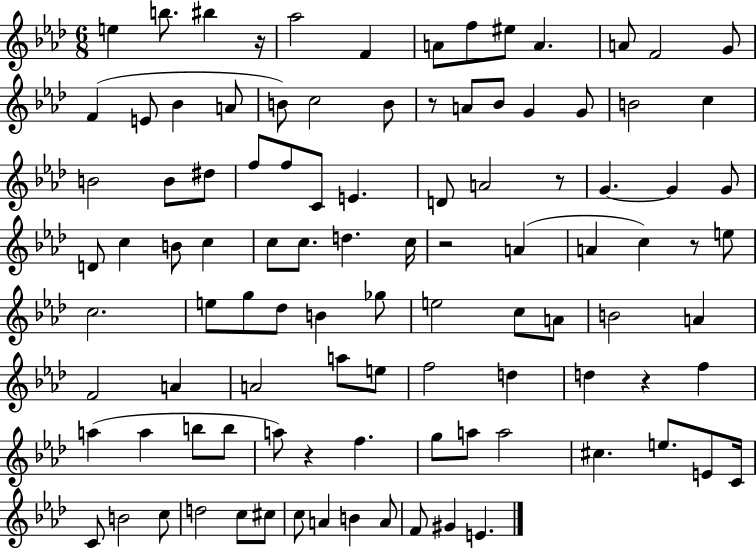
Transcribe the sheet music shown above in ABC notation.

X:1
T:
M:6/8
L:1/8
K:Ab
=e2 =b3/2 ^b2 z/2 | a4 F2 | =A f ^e =A3 | =A F4 G |
(F2 =E B2 =A | =B) c4 =B | z =A B G2 G | =B4 c2 |
=B4 =B ^d | f f C =E3 | =D =A4 z | G3- G2 G |
=D c2 =B c2 | c c3/2 =d3 c/2 | z4 (=A2 | =A2 c2) z =e |
c6 | =e g d =B2 _g | =e4 c =A | =B4 =A2 |
F4 =A2 | =A4 =a =e | f4 =d2 | =d2 z2 f2 |
(=a2 =a2 =b =b | =a) z2 f3 | g =a =a4 | ^c3 =e3/2 =E =C/2 |
C =B4 c | =d4 c ^c | c =A2 =B2 =A | F ^G2 =E3 |]